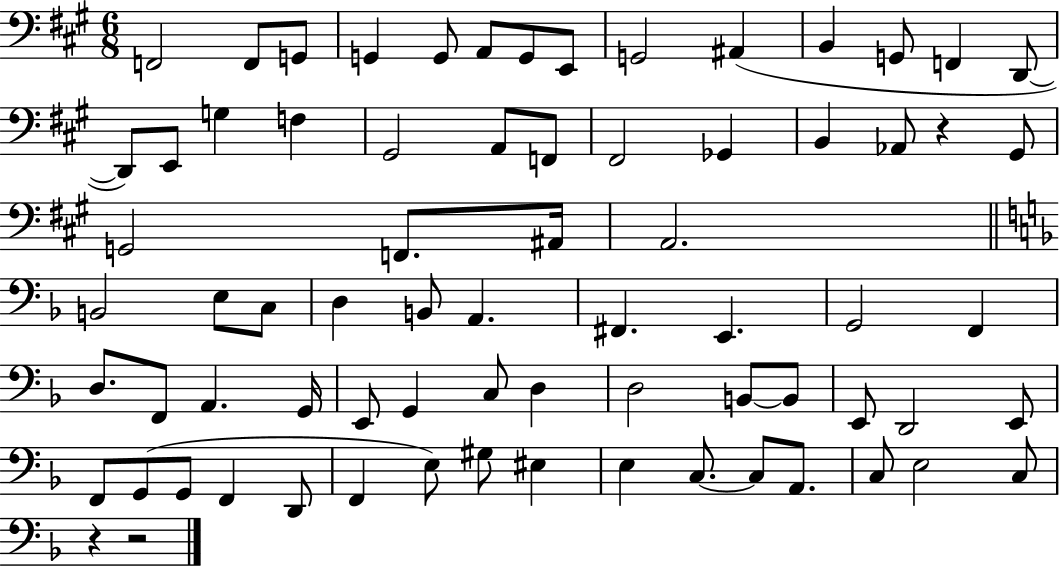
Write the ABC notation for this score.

X:1
T:
M:6/8
L:1/8
K:A clef=bass
=F,,4 =F,, =G,, | =G,,2 =G,, A,, =G,, E,, | =G,,4 (^A,,2 | B,,2 =G,, =F,,2 D,,- |
D,,) E,, =G,2 =F,2 | G,,4 A,, =F,, | F,,4 _G,,2 | B,,2 _A,, z2 G,, |
=G,,4 =F,,3/2 ^A,,/2 | A,,6 ||
K:Dm clef=bass
=B,,4 E, C, | D,2 =B,, A,,3 | ^F,,3 E,,3 | G,,4 F,,2 |
D,3/2 F,, A,,3 G,,/2 | E,, G,,2 C, D,2 | D,4 =B,,- =B,, | E,, D,,4 E,, |
F,, (G,, G,, F,,2 D,, | F,,2 E,) ^G, ^E,2 | E,2 C,3/2- C, A,,3/2 | C, E,4 C, |
z2 z4 |]